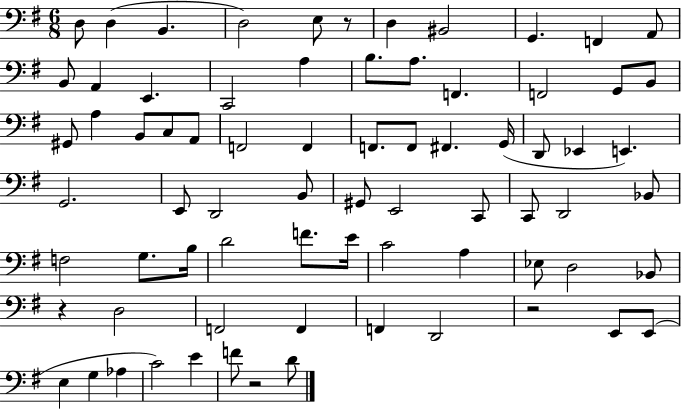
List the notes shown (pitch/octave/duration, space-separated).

D3/e D3/q B2/q. D3/h E3/e R/e D3/q B#2/h G2/q. F2/q A2/e B2/e A2/q E2/q. C2/h A3/q B3/e. A3/e. F2/q. F2/h G2/e B2/e G#2/e A3/q B2/e C3/e A2/e F2/h F2/q F2/e. F2/e F#2/q. G2/s D2/e Eb2/q E2/q. G2/h. E2/e D2/h B2/e G#2/e E2/h C2/e C2/e D2/h Bb2/e F3/h G3/e. B3/s D4/h F4/e. E4/s C4/h A3/q Eb3/e D3/h Bb2/e R/q D3/h F2/h F2/q F2/q D2/h R/h E2/e E2/e E3/q G3/q Ab3/q C4/h E4/q F4/e R/h D4/e